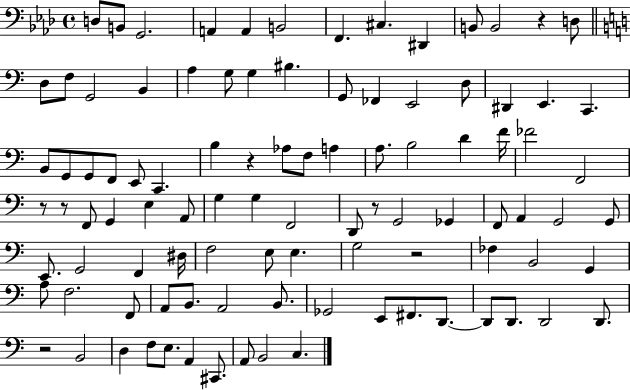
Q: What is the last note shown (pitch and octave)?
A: C3